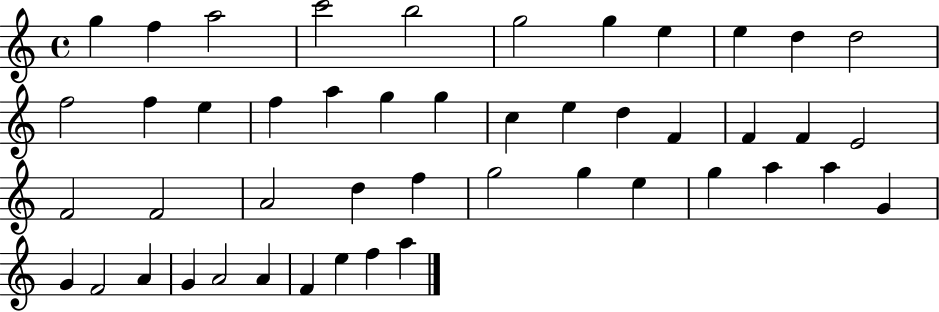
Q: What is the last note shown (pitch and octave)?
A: A5